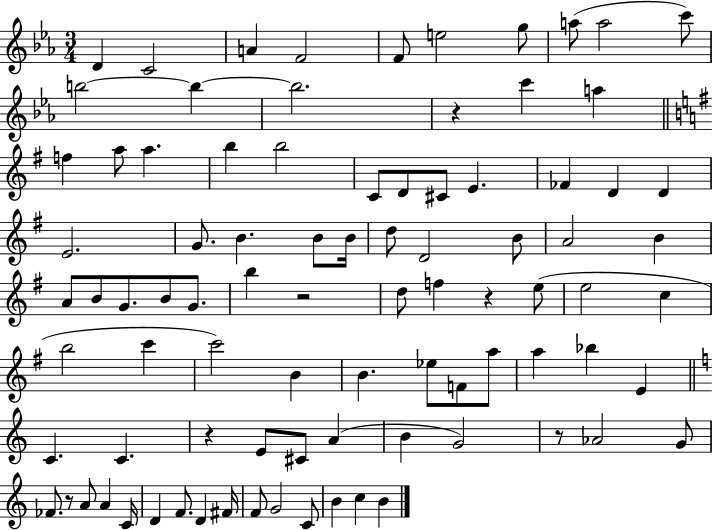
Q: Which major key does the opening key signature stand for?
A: Eb major